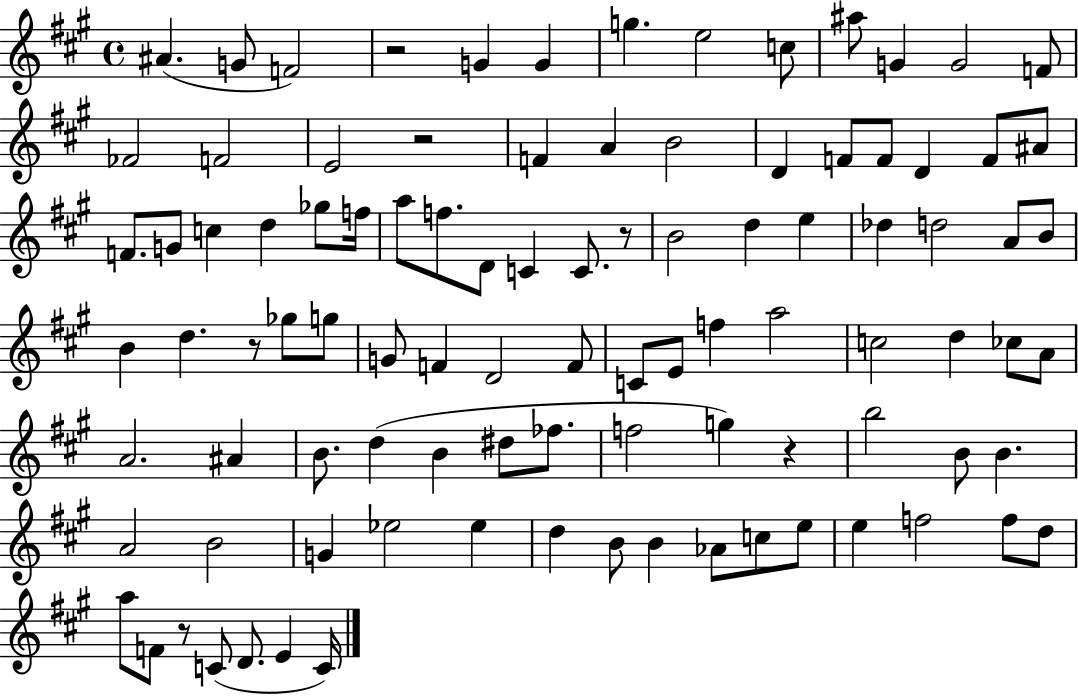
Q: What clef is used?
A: treble